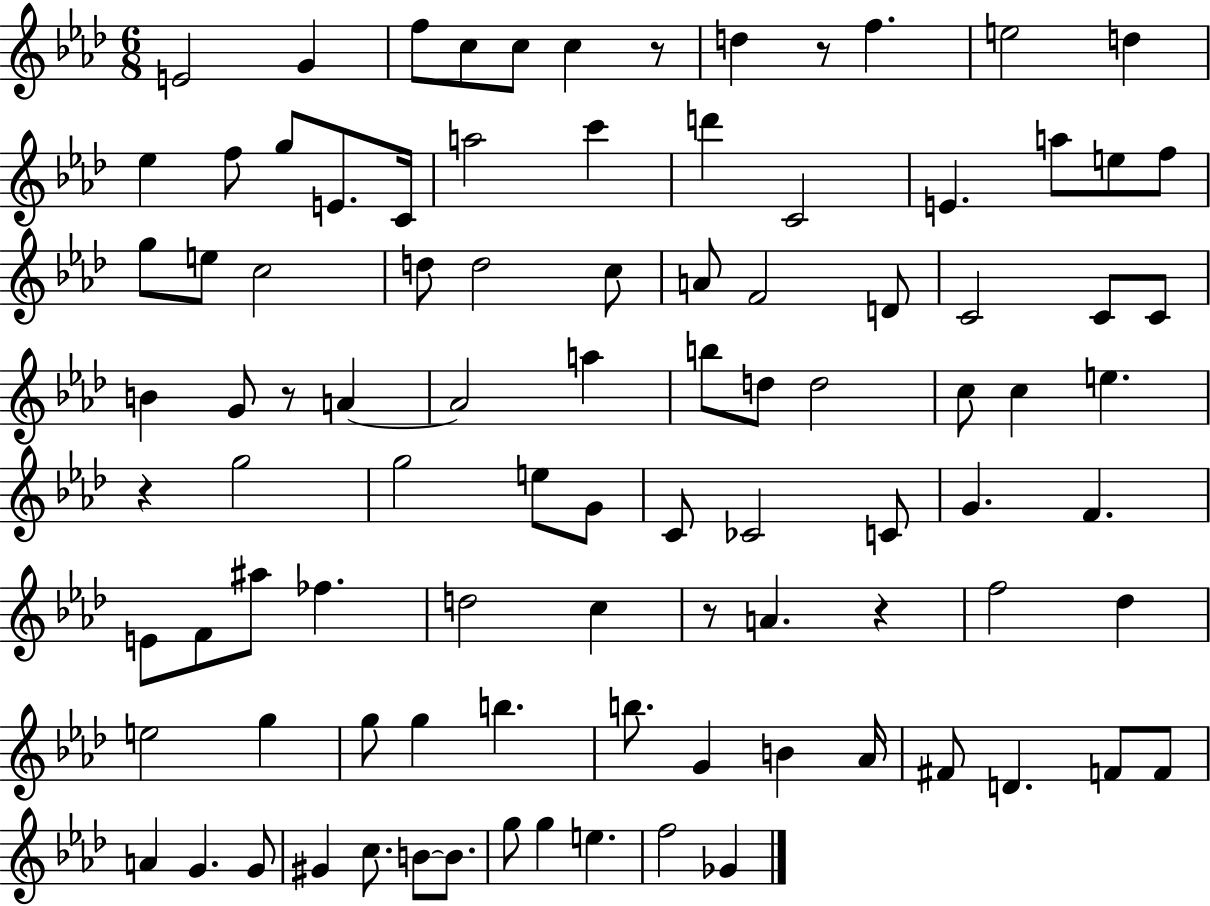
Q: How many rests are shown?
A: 6